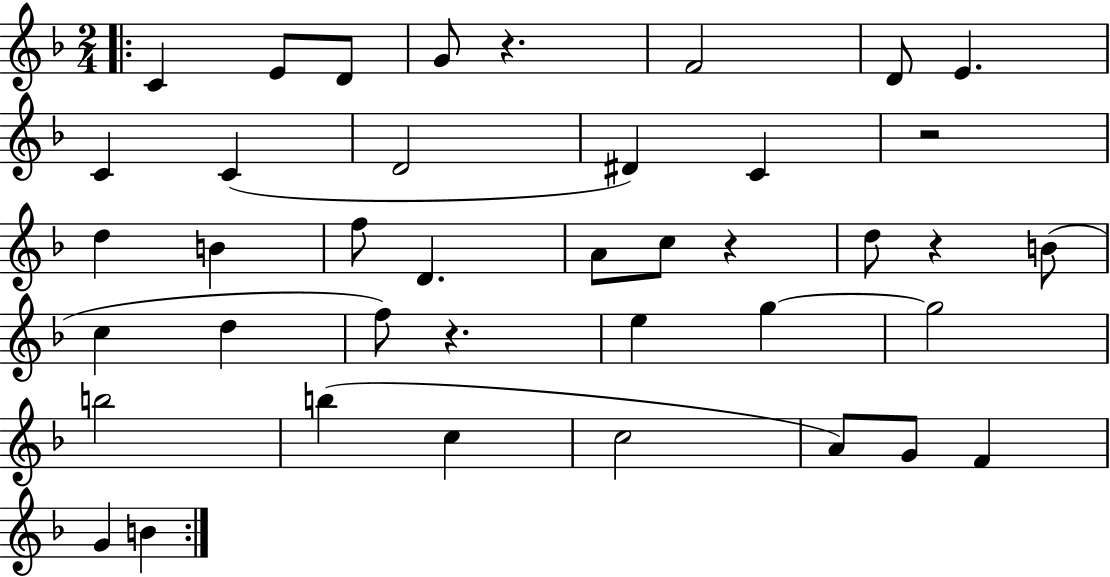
X:1
T:
M:2/4
L:1/8
K:F
|: C2 E D | G z3 | F4 | D E3 |
C2 (C2 | D4 | ^D2) C2 | z4 |
d2 =B2 | f D3 | A c z2 | d z2 (=B |
c2 d2 | f) z3 | e2 g2- | g4 |
=b4 | (=b2 c2 | c4 | A) G F2 |
G2 =B2 :|